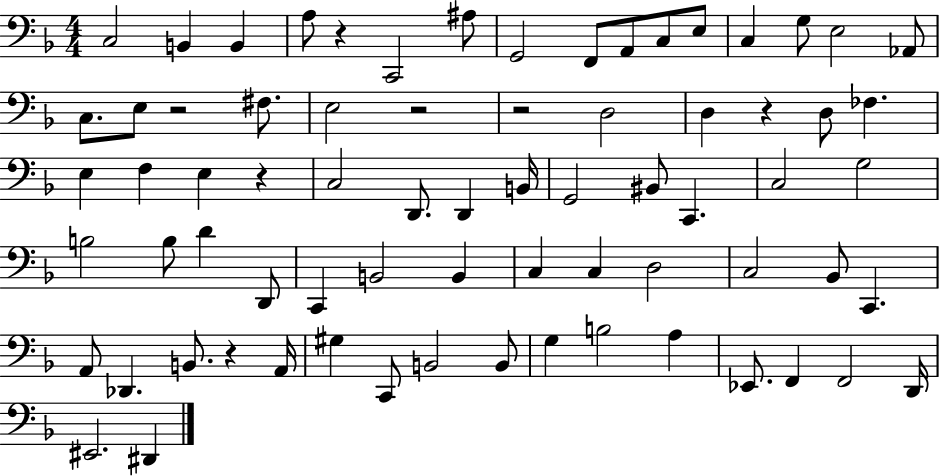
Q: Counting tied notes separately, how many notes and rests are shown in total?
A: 72